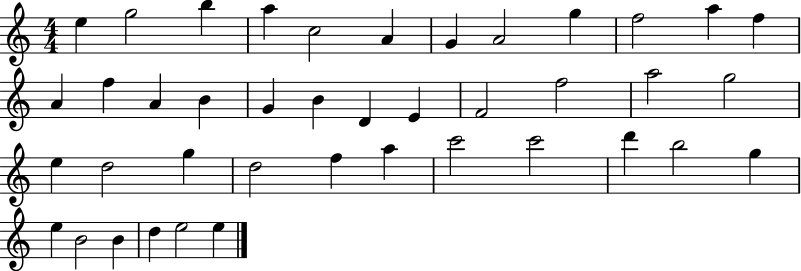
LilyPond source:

{
  \clef treble
  \numericTimeSignature
  \time 4/4
  \key c \major
  e''4 g''2 b''4 | a''4 c''2 a'4 | g'4 a'2 g''4 | f''2 a''4 f''4 | \break a'4 f''4 a'4 b'4 | g'4 b'4 d'4 e'4 | f'2 f''2 | a''2 g''2 | \break e''4 d''2 g''4 | d''2 f''4 a''4 | c'''2 c'''2 | d'''4 b''2 g''4 | \break e''4 b'2 b'4 | d''4 e''2 e''4 | \bar "|."
}